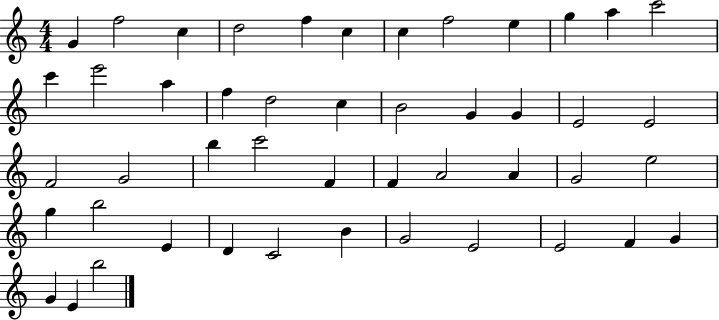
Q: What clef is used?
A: treble